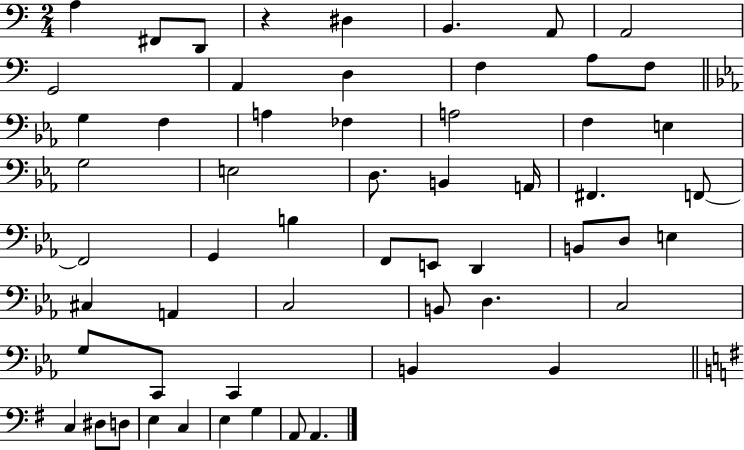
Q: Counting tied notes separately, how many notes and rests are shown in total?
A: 57